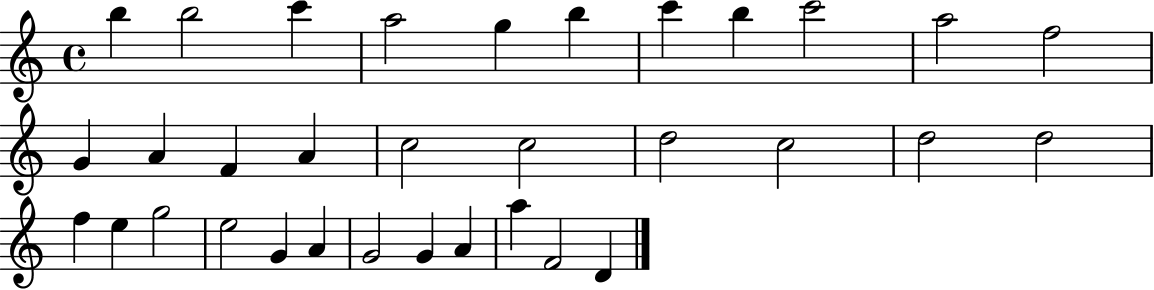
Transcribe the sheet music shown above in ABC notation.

X:1
T:
M:C
L:1/8
K:C
b2 b4 c'2 | a4 g2 b2 | c'2 b2 c'4 | a4 f4 |
G2 A2 F2 A2 | c4 c4 | d4 c4 | d4 d4 |
f2 e2 g4 | e4 G2 A2 | G4 G2 A2 | a2 F4 D2 |]